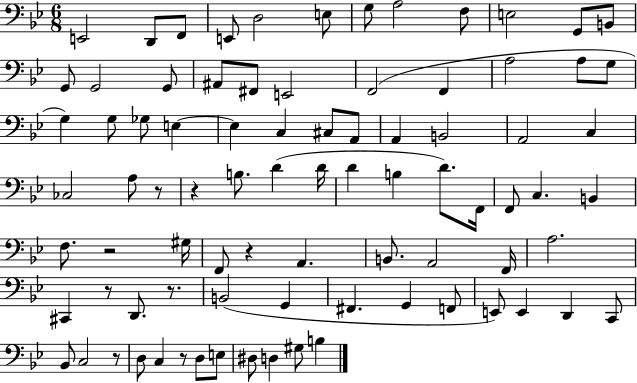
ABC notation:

X:1
T:
M:6/8
L:1/8
K:Bb clef=bass
=E,,4 D,, F,, | =E,, D,4 =E, | G, A,4 F, | =E,4 G,, =B,, |
G,, G,,4 G,, | ^A,, ^F,, =E,,4 | (F,,4 F,,2 | A,4 A, G, |
G,2) G, _G, =E,2- | =E,2 C,2 ^C, A,, | A,,2 =B,,4 | A,,4 C,2 |
_C,4 A, z | z2 =B,3/2 (D2 D/2 | D2 =B,2 D3/2) F,,/2 | F,, C,3 =B,,2 |
F,3/2 z4 ^G,/2 | F,, z2 A,,3 | =B,,3/2 A,,4 F,,/2 | A,6 |
^C,,2 z D,,3/2 z3/2 | (=B,,4 G,,2 | ^F,,3 G,,2 =F,, | =E,,) =E,,2 D,,2 C,, |
B,, C,4 z | D, C,2 z D, =E, | ^D, =D,2 ^G, =B,2 |]